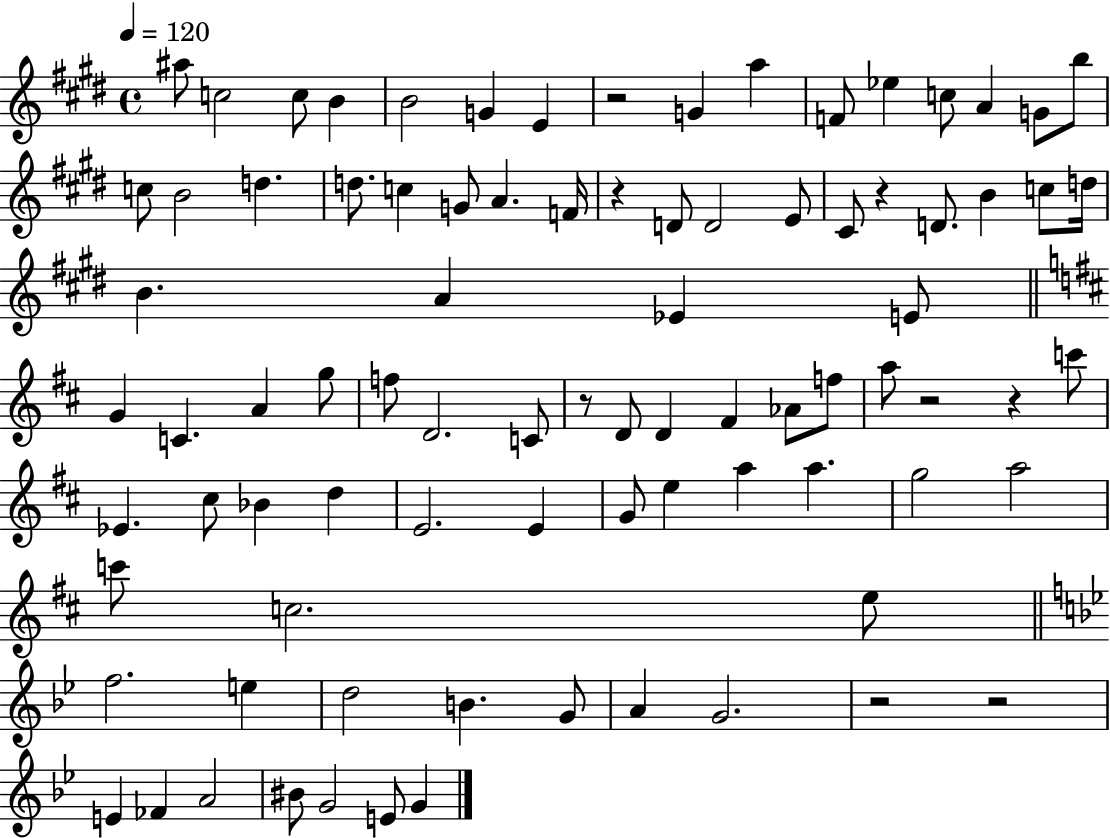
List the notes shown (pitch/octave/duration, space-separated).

A#5/e C5/h C5/e B4/q B4/h G4/q E4/q R/h G4/q A5/q F4/e Eb5/q C5/e A4/q G4/e B5/e C5/e B4/h D5/q. D5/e. C5/q G4/e A4/q. F4/s R/q D4/e D4/h E4/e C#4/e R/q D4/e. B4/q C5/e D5/s B4/q. A4/q Eb4/q E4/e G4/q C4/q. A4/q G5/e F5/e D4/h. C4/e R/e D4/e D4/q F#4/q Ab4/e F5/e A5/e R/h R/q C6/e Eb4/q. C#5/e Bb4/q D5/q E4/h. E4/q G4/e E5/q A5/q A5/q. G5/h A5/h C6/e C5/h. E5/e F5/h. E5/q D5/h B4/q. G4/e A4/q G4/h. R/h R/h E4/q Fb4/q A4/h B#4/e G4/h E4/e G4/q